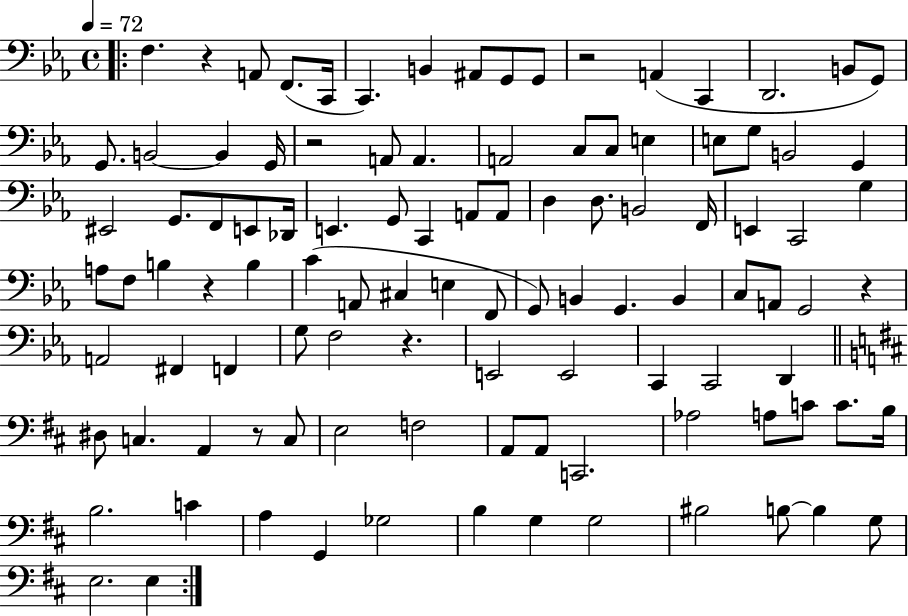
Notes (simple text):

F3/q. R/q A2/e F2/e. C2/s C2/q. B2/q A#2/e G2/e G2/e R/h A2/q C2/q D2/h. B2/e G2/e G2/e. B2/h B2/q G2/s R/h A2/e A2/q. A2/h C3/e C3/e E3/q E3/e G3/e B2/h G2/q E#2/h G2/e. F2/e E2/e Db2/s E2/q. G2/e C2/q A2/e A2/e D3/q D3/e. B2/h F2/s E2/q C2/h G3/q A3/e F3/e B3/q R/q B3/q C4/q A2/e C#3/q E3/q F2/e G2/e B2/q G2/q. B2/q C3/e A2/e G2/h R/q A2/h F#2/q F2/q G3/e F3/h R/q. E2/h E2/h C2/q C2/h D2/q D#3/e C3/q. A2/q R/e C3/e E3/h F3/h A2/e A2/e C2/h. Ab3/h A3/e C4/e C4/e. B3/s B3/h. C4/q A3/q G2/q Gb3/h B3/q G3/q G3/h B#3/h B3/e B3/q G3/e E3/h. E3/q